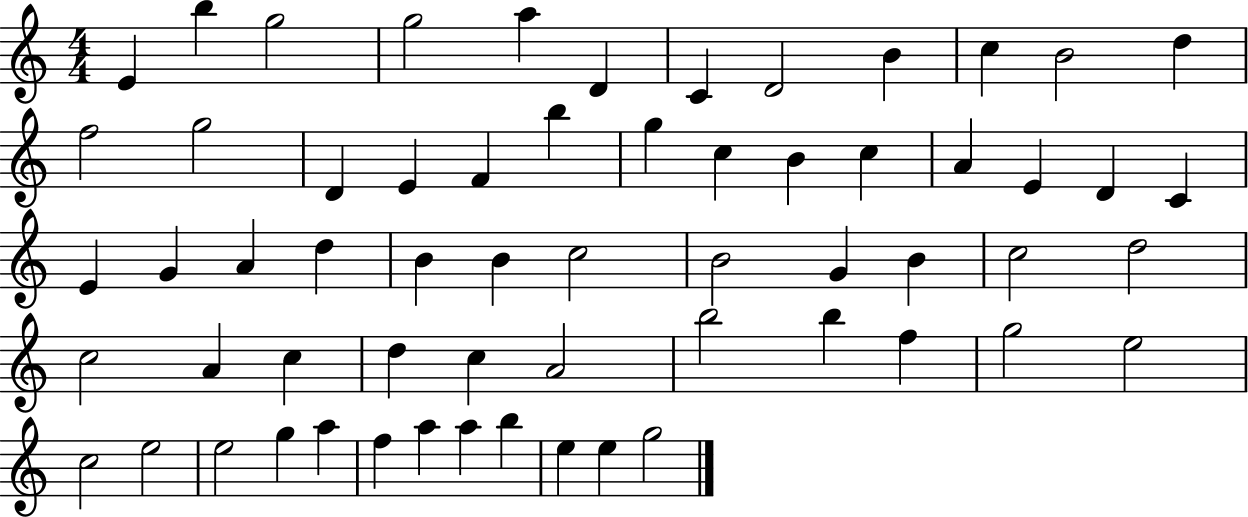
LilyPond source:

{
  \clef treble
  \numericTimeSignature
  \time 4/4
  \key c \major
  e'4 b''4 g''2 | g''2 a''4 d'4 | c'4 d'2 b'4 | c''4 b'2 d''4 | \break f''2 g''2 | d'4 e'4 f'4 b''4 | g''4 c''4 b'4 c''4 | a'4 e'4 d'4 c'4 | \break e'4 g'4 a'4 d''4 | b'4 b'4 c''2 | b'2 g'4 b'4 | c''2 d''2 | \break c''2 a'4 c''4 | d''4 c''4 a'2 | b''2 b''4 f''4 | g''2 e''2 | \break c''2 e''2 | e''2 g''4 a''4 | f''4 a''4 a''4 b''4 | e''4 e''4 g''2 | \break \bar "|."
}